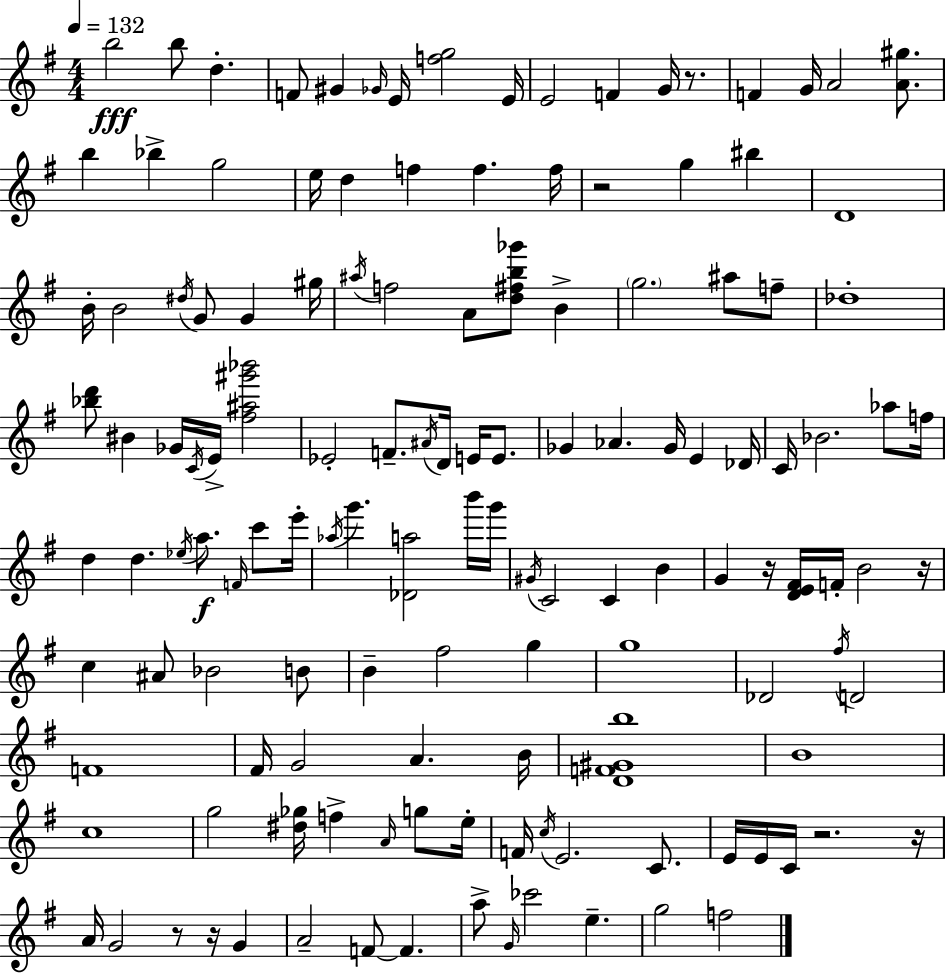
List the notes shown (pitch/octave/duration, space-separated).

B5/h B5/e D5/q. F4/e G#4/q {Gb4/s} E4/s [F5,G5]/h E4/s E4/h F4/q G4/s R/e. F4/q G4/s A4/h [A4,G#5]/e. B5/q Bb5/q G5/h E5/s D5/q F5/q F5/q. F5/s R/h G5/q B#5/q D4/w B4/s B4/h {D#5/s} G4/e G4/q G#5/s {A#5/s} F5/h A4/e [D5,F#5,B5,Gb6]/e B4/q G5/h. A#5/e F5/e Db5/w [Bb5,D6]/e B#4/q Gb4/s {C4/s} E4/s [F#5,A#5,G#6,Bb6]/h Eb4/h F4/e. {A#4/s} D4/s E4/s E4/e. Gb4/q Ab4/q. Gb4/s E4/q Db4/s C4/s Bb4/h. Ab5/e F5/s D5/q D5/q. {Eb5/s} A5/e. {F4/s} C6/e E6/s {Ab5/s} G6/q. [Db4,A5]/h B6/s G6/s {G#4/s} C4/h C4/q B4/q G4/q R/s [D4,E4,F#4]/s F4/s B4/h R/s C5/q A#4/e Bb4/h B4/e B4/q F#5/h G5/q G5/w Db4/h {F#5/s} D4/h F4/w F#4/s G4/h A4/q. B4/s [D4,F4,G#4,B5]/w B4/w C5/w G5/h [D#5,Gb5]/s F5/q {A4/s} G5/e E5/s F4/s {C5/s} E4/h. C4/e. E4/s E4/s C4/s R/h. R/s A4/s G4/h R/e R/s G4/q A4/h F4/e F4/q. A5/e {G4/s} Cb6/h E5/q. G5/h F5/h